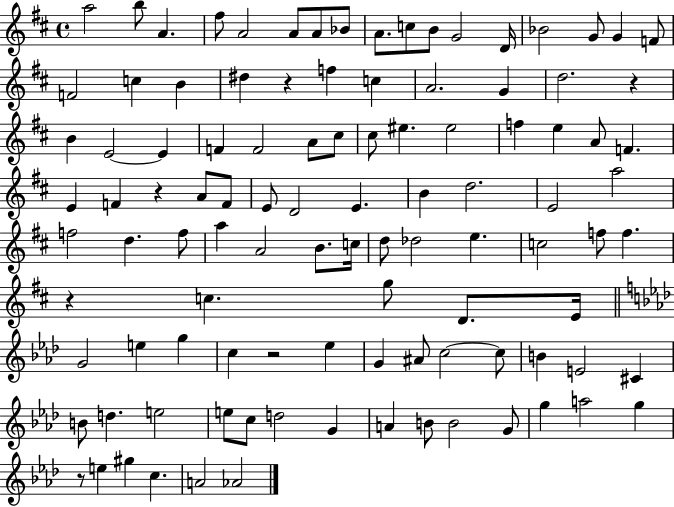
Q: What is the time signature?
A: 4/4